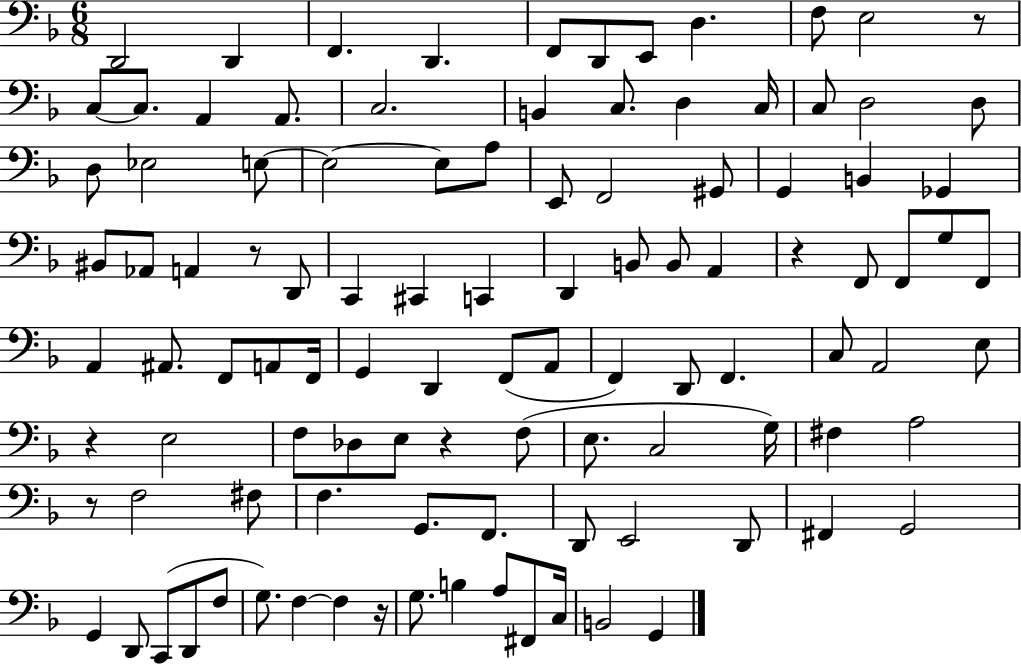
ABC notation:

X:1
T:
M:6/8
L:1/8
K:F clef=bass
D,,4 D,,2 | F,,3 D,,3 | F,, D,, E,, D,3 | F, E,4 z |
C,- C,3/2 A,,2 A,,3/2 | C,6 | =B,,2 C,3/2 D,2 C,/2 | C, D,4 D, |
D, _E,4 =E,- | E,4- E, A, | E,, F,,4 ^G,, | G,,2 =B,,2 _G,,2 |
^B,, _A,, =A,,2 z D,, | C,,2 ^C,,2 =C,,2 | D,,2 =B,, =B,, A,,2 | z2 F,, F,, G, F,, |
A,,2 ^A,,3/2 F,, =A,, F,,/2 | G,,2 D,,2 (F,, A,, | F,,2) D,, F,,3 | C, A,,4 E, |
z2 E,4 | F, _D, E, z2 (F, | E,3/2 C,4 G,/2) | ^F,2 A,4 |
z F,4 ^F, | F,3 G,,3/2 F,,3/2 | D,, E,,4 D,, | ^F,,2 G,,4 |
G,,2 D,, (C,, D,, F, | G,3/2) F,2- F,2 z/2 | G,3/2 =B,2 A, ^F,, C,/2 | =B,,4 G,,2 |]